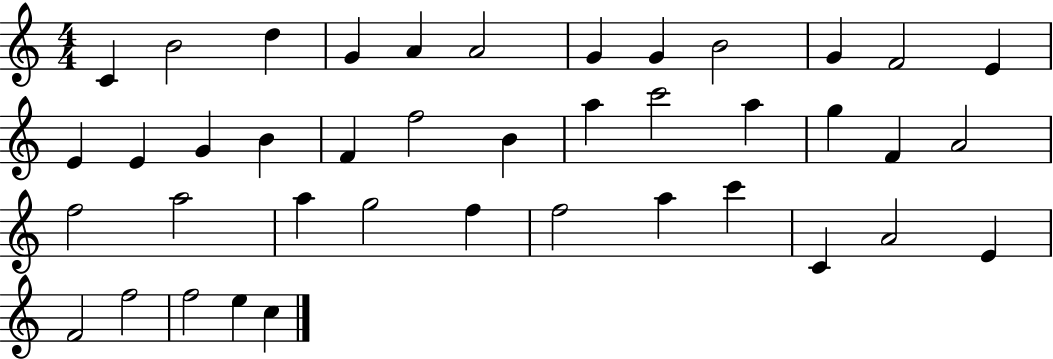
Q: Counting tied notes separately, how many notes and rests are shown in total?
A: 41